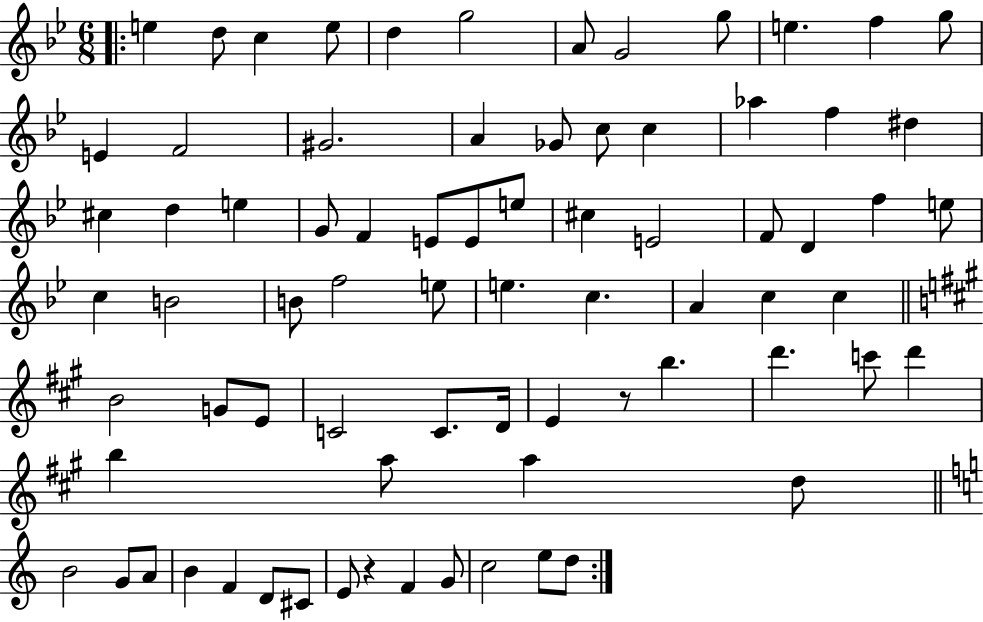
X:1
T:
M:6/8
L:1/8
K:Bb
|: =e2 d c2 =e | d2 g4 | A G4 g | =e3 f2 g |
=E2 F4 | ^G6 | A2 _G c c2 | _a2 f2 ^d2 |
^c2 d2 =e2 | G F2 =E =E =e | ^c2 =E4 | F D2 f2 =e |
c2 =B4 | =B f4 =e | =e3 c3 | A2 c2 c2 ||
K:A
B4 =G E | =C4 =C3/2 D/2 | E2 z b3 | d'3 =c' d'2 |
b2 a a2 d ||
K:Am
B4 G A | B2 F2 D ^C | E z2 F2 G | c4 e d :|